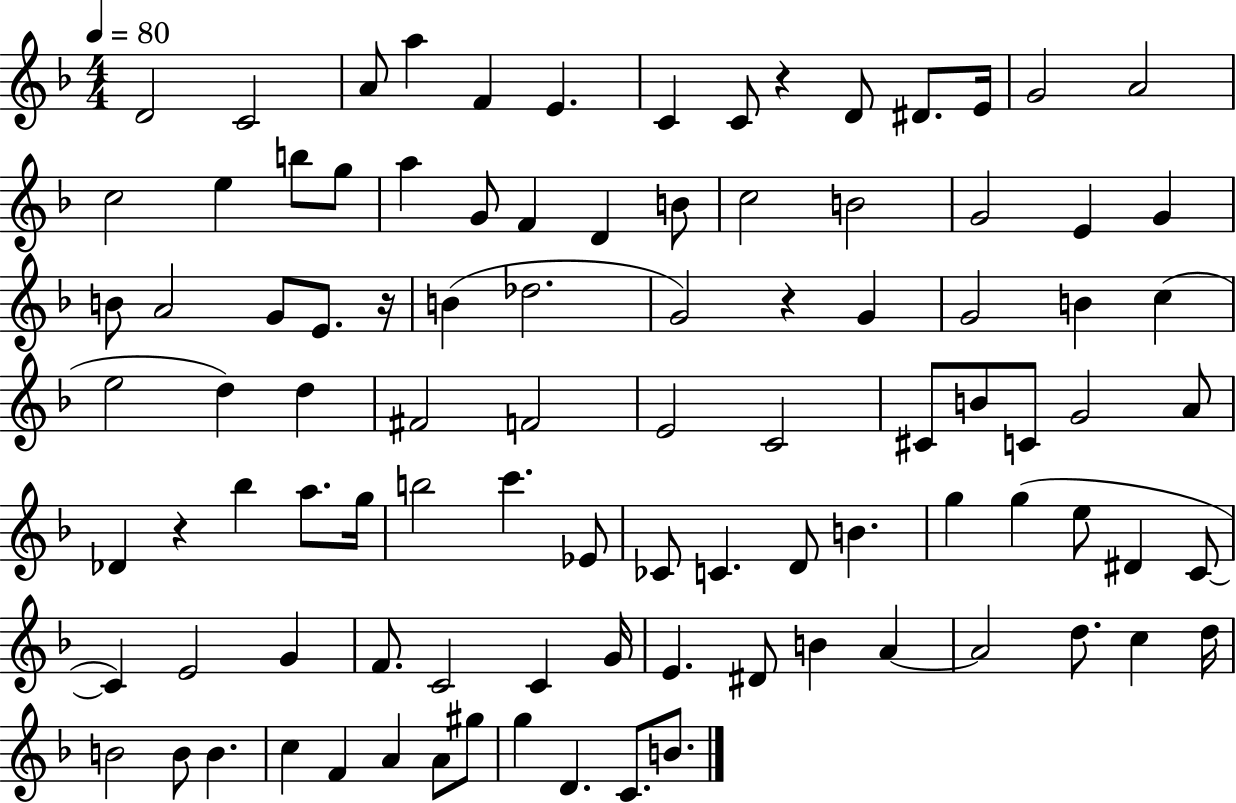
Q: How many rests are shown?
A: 4